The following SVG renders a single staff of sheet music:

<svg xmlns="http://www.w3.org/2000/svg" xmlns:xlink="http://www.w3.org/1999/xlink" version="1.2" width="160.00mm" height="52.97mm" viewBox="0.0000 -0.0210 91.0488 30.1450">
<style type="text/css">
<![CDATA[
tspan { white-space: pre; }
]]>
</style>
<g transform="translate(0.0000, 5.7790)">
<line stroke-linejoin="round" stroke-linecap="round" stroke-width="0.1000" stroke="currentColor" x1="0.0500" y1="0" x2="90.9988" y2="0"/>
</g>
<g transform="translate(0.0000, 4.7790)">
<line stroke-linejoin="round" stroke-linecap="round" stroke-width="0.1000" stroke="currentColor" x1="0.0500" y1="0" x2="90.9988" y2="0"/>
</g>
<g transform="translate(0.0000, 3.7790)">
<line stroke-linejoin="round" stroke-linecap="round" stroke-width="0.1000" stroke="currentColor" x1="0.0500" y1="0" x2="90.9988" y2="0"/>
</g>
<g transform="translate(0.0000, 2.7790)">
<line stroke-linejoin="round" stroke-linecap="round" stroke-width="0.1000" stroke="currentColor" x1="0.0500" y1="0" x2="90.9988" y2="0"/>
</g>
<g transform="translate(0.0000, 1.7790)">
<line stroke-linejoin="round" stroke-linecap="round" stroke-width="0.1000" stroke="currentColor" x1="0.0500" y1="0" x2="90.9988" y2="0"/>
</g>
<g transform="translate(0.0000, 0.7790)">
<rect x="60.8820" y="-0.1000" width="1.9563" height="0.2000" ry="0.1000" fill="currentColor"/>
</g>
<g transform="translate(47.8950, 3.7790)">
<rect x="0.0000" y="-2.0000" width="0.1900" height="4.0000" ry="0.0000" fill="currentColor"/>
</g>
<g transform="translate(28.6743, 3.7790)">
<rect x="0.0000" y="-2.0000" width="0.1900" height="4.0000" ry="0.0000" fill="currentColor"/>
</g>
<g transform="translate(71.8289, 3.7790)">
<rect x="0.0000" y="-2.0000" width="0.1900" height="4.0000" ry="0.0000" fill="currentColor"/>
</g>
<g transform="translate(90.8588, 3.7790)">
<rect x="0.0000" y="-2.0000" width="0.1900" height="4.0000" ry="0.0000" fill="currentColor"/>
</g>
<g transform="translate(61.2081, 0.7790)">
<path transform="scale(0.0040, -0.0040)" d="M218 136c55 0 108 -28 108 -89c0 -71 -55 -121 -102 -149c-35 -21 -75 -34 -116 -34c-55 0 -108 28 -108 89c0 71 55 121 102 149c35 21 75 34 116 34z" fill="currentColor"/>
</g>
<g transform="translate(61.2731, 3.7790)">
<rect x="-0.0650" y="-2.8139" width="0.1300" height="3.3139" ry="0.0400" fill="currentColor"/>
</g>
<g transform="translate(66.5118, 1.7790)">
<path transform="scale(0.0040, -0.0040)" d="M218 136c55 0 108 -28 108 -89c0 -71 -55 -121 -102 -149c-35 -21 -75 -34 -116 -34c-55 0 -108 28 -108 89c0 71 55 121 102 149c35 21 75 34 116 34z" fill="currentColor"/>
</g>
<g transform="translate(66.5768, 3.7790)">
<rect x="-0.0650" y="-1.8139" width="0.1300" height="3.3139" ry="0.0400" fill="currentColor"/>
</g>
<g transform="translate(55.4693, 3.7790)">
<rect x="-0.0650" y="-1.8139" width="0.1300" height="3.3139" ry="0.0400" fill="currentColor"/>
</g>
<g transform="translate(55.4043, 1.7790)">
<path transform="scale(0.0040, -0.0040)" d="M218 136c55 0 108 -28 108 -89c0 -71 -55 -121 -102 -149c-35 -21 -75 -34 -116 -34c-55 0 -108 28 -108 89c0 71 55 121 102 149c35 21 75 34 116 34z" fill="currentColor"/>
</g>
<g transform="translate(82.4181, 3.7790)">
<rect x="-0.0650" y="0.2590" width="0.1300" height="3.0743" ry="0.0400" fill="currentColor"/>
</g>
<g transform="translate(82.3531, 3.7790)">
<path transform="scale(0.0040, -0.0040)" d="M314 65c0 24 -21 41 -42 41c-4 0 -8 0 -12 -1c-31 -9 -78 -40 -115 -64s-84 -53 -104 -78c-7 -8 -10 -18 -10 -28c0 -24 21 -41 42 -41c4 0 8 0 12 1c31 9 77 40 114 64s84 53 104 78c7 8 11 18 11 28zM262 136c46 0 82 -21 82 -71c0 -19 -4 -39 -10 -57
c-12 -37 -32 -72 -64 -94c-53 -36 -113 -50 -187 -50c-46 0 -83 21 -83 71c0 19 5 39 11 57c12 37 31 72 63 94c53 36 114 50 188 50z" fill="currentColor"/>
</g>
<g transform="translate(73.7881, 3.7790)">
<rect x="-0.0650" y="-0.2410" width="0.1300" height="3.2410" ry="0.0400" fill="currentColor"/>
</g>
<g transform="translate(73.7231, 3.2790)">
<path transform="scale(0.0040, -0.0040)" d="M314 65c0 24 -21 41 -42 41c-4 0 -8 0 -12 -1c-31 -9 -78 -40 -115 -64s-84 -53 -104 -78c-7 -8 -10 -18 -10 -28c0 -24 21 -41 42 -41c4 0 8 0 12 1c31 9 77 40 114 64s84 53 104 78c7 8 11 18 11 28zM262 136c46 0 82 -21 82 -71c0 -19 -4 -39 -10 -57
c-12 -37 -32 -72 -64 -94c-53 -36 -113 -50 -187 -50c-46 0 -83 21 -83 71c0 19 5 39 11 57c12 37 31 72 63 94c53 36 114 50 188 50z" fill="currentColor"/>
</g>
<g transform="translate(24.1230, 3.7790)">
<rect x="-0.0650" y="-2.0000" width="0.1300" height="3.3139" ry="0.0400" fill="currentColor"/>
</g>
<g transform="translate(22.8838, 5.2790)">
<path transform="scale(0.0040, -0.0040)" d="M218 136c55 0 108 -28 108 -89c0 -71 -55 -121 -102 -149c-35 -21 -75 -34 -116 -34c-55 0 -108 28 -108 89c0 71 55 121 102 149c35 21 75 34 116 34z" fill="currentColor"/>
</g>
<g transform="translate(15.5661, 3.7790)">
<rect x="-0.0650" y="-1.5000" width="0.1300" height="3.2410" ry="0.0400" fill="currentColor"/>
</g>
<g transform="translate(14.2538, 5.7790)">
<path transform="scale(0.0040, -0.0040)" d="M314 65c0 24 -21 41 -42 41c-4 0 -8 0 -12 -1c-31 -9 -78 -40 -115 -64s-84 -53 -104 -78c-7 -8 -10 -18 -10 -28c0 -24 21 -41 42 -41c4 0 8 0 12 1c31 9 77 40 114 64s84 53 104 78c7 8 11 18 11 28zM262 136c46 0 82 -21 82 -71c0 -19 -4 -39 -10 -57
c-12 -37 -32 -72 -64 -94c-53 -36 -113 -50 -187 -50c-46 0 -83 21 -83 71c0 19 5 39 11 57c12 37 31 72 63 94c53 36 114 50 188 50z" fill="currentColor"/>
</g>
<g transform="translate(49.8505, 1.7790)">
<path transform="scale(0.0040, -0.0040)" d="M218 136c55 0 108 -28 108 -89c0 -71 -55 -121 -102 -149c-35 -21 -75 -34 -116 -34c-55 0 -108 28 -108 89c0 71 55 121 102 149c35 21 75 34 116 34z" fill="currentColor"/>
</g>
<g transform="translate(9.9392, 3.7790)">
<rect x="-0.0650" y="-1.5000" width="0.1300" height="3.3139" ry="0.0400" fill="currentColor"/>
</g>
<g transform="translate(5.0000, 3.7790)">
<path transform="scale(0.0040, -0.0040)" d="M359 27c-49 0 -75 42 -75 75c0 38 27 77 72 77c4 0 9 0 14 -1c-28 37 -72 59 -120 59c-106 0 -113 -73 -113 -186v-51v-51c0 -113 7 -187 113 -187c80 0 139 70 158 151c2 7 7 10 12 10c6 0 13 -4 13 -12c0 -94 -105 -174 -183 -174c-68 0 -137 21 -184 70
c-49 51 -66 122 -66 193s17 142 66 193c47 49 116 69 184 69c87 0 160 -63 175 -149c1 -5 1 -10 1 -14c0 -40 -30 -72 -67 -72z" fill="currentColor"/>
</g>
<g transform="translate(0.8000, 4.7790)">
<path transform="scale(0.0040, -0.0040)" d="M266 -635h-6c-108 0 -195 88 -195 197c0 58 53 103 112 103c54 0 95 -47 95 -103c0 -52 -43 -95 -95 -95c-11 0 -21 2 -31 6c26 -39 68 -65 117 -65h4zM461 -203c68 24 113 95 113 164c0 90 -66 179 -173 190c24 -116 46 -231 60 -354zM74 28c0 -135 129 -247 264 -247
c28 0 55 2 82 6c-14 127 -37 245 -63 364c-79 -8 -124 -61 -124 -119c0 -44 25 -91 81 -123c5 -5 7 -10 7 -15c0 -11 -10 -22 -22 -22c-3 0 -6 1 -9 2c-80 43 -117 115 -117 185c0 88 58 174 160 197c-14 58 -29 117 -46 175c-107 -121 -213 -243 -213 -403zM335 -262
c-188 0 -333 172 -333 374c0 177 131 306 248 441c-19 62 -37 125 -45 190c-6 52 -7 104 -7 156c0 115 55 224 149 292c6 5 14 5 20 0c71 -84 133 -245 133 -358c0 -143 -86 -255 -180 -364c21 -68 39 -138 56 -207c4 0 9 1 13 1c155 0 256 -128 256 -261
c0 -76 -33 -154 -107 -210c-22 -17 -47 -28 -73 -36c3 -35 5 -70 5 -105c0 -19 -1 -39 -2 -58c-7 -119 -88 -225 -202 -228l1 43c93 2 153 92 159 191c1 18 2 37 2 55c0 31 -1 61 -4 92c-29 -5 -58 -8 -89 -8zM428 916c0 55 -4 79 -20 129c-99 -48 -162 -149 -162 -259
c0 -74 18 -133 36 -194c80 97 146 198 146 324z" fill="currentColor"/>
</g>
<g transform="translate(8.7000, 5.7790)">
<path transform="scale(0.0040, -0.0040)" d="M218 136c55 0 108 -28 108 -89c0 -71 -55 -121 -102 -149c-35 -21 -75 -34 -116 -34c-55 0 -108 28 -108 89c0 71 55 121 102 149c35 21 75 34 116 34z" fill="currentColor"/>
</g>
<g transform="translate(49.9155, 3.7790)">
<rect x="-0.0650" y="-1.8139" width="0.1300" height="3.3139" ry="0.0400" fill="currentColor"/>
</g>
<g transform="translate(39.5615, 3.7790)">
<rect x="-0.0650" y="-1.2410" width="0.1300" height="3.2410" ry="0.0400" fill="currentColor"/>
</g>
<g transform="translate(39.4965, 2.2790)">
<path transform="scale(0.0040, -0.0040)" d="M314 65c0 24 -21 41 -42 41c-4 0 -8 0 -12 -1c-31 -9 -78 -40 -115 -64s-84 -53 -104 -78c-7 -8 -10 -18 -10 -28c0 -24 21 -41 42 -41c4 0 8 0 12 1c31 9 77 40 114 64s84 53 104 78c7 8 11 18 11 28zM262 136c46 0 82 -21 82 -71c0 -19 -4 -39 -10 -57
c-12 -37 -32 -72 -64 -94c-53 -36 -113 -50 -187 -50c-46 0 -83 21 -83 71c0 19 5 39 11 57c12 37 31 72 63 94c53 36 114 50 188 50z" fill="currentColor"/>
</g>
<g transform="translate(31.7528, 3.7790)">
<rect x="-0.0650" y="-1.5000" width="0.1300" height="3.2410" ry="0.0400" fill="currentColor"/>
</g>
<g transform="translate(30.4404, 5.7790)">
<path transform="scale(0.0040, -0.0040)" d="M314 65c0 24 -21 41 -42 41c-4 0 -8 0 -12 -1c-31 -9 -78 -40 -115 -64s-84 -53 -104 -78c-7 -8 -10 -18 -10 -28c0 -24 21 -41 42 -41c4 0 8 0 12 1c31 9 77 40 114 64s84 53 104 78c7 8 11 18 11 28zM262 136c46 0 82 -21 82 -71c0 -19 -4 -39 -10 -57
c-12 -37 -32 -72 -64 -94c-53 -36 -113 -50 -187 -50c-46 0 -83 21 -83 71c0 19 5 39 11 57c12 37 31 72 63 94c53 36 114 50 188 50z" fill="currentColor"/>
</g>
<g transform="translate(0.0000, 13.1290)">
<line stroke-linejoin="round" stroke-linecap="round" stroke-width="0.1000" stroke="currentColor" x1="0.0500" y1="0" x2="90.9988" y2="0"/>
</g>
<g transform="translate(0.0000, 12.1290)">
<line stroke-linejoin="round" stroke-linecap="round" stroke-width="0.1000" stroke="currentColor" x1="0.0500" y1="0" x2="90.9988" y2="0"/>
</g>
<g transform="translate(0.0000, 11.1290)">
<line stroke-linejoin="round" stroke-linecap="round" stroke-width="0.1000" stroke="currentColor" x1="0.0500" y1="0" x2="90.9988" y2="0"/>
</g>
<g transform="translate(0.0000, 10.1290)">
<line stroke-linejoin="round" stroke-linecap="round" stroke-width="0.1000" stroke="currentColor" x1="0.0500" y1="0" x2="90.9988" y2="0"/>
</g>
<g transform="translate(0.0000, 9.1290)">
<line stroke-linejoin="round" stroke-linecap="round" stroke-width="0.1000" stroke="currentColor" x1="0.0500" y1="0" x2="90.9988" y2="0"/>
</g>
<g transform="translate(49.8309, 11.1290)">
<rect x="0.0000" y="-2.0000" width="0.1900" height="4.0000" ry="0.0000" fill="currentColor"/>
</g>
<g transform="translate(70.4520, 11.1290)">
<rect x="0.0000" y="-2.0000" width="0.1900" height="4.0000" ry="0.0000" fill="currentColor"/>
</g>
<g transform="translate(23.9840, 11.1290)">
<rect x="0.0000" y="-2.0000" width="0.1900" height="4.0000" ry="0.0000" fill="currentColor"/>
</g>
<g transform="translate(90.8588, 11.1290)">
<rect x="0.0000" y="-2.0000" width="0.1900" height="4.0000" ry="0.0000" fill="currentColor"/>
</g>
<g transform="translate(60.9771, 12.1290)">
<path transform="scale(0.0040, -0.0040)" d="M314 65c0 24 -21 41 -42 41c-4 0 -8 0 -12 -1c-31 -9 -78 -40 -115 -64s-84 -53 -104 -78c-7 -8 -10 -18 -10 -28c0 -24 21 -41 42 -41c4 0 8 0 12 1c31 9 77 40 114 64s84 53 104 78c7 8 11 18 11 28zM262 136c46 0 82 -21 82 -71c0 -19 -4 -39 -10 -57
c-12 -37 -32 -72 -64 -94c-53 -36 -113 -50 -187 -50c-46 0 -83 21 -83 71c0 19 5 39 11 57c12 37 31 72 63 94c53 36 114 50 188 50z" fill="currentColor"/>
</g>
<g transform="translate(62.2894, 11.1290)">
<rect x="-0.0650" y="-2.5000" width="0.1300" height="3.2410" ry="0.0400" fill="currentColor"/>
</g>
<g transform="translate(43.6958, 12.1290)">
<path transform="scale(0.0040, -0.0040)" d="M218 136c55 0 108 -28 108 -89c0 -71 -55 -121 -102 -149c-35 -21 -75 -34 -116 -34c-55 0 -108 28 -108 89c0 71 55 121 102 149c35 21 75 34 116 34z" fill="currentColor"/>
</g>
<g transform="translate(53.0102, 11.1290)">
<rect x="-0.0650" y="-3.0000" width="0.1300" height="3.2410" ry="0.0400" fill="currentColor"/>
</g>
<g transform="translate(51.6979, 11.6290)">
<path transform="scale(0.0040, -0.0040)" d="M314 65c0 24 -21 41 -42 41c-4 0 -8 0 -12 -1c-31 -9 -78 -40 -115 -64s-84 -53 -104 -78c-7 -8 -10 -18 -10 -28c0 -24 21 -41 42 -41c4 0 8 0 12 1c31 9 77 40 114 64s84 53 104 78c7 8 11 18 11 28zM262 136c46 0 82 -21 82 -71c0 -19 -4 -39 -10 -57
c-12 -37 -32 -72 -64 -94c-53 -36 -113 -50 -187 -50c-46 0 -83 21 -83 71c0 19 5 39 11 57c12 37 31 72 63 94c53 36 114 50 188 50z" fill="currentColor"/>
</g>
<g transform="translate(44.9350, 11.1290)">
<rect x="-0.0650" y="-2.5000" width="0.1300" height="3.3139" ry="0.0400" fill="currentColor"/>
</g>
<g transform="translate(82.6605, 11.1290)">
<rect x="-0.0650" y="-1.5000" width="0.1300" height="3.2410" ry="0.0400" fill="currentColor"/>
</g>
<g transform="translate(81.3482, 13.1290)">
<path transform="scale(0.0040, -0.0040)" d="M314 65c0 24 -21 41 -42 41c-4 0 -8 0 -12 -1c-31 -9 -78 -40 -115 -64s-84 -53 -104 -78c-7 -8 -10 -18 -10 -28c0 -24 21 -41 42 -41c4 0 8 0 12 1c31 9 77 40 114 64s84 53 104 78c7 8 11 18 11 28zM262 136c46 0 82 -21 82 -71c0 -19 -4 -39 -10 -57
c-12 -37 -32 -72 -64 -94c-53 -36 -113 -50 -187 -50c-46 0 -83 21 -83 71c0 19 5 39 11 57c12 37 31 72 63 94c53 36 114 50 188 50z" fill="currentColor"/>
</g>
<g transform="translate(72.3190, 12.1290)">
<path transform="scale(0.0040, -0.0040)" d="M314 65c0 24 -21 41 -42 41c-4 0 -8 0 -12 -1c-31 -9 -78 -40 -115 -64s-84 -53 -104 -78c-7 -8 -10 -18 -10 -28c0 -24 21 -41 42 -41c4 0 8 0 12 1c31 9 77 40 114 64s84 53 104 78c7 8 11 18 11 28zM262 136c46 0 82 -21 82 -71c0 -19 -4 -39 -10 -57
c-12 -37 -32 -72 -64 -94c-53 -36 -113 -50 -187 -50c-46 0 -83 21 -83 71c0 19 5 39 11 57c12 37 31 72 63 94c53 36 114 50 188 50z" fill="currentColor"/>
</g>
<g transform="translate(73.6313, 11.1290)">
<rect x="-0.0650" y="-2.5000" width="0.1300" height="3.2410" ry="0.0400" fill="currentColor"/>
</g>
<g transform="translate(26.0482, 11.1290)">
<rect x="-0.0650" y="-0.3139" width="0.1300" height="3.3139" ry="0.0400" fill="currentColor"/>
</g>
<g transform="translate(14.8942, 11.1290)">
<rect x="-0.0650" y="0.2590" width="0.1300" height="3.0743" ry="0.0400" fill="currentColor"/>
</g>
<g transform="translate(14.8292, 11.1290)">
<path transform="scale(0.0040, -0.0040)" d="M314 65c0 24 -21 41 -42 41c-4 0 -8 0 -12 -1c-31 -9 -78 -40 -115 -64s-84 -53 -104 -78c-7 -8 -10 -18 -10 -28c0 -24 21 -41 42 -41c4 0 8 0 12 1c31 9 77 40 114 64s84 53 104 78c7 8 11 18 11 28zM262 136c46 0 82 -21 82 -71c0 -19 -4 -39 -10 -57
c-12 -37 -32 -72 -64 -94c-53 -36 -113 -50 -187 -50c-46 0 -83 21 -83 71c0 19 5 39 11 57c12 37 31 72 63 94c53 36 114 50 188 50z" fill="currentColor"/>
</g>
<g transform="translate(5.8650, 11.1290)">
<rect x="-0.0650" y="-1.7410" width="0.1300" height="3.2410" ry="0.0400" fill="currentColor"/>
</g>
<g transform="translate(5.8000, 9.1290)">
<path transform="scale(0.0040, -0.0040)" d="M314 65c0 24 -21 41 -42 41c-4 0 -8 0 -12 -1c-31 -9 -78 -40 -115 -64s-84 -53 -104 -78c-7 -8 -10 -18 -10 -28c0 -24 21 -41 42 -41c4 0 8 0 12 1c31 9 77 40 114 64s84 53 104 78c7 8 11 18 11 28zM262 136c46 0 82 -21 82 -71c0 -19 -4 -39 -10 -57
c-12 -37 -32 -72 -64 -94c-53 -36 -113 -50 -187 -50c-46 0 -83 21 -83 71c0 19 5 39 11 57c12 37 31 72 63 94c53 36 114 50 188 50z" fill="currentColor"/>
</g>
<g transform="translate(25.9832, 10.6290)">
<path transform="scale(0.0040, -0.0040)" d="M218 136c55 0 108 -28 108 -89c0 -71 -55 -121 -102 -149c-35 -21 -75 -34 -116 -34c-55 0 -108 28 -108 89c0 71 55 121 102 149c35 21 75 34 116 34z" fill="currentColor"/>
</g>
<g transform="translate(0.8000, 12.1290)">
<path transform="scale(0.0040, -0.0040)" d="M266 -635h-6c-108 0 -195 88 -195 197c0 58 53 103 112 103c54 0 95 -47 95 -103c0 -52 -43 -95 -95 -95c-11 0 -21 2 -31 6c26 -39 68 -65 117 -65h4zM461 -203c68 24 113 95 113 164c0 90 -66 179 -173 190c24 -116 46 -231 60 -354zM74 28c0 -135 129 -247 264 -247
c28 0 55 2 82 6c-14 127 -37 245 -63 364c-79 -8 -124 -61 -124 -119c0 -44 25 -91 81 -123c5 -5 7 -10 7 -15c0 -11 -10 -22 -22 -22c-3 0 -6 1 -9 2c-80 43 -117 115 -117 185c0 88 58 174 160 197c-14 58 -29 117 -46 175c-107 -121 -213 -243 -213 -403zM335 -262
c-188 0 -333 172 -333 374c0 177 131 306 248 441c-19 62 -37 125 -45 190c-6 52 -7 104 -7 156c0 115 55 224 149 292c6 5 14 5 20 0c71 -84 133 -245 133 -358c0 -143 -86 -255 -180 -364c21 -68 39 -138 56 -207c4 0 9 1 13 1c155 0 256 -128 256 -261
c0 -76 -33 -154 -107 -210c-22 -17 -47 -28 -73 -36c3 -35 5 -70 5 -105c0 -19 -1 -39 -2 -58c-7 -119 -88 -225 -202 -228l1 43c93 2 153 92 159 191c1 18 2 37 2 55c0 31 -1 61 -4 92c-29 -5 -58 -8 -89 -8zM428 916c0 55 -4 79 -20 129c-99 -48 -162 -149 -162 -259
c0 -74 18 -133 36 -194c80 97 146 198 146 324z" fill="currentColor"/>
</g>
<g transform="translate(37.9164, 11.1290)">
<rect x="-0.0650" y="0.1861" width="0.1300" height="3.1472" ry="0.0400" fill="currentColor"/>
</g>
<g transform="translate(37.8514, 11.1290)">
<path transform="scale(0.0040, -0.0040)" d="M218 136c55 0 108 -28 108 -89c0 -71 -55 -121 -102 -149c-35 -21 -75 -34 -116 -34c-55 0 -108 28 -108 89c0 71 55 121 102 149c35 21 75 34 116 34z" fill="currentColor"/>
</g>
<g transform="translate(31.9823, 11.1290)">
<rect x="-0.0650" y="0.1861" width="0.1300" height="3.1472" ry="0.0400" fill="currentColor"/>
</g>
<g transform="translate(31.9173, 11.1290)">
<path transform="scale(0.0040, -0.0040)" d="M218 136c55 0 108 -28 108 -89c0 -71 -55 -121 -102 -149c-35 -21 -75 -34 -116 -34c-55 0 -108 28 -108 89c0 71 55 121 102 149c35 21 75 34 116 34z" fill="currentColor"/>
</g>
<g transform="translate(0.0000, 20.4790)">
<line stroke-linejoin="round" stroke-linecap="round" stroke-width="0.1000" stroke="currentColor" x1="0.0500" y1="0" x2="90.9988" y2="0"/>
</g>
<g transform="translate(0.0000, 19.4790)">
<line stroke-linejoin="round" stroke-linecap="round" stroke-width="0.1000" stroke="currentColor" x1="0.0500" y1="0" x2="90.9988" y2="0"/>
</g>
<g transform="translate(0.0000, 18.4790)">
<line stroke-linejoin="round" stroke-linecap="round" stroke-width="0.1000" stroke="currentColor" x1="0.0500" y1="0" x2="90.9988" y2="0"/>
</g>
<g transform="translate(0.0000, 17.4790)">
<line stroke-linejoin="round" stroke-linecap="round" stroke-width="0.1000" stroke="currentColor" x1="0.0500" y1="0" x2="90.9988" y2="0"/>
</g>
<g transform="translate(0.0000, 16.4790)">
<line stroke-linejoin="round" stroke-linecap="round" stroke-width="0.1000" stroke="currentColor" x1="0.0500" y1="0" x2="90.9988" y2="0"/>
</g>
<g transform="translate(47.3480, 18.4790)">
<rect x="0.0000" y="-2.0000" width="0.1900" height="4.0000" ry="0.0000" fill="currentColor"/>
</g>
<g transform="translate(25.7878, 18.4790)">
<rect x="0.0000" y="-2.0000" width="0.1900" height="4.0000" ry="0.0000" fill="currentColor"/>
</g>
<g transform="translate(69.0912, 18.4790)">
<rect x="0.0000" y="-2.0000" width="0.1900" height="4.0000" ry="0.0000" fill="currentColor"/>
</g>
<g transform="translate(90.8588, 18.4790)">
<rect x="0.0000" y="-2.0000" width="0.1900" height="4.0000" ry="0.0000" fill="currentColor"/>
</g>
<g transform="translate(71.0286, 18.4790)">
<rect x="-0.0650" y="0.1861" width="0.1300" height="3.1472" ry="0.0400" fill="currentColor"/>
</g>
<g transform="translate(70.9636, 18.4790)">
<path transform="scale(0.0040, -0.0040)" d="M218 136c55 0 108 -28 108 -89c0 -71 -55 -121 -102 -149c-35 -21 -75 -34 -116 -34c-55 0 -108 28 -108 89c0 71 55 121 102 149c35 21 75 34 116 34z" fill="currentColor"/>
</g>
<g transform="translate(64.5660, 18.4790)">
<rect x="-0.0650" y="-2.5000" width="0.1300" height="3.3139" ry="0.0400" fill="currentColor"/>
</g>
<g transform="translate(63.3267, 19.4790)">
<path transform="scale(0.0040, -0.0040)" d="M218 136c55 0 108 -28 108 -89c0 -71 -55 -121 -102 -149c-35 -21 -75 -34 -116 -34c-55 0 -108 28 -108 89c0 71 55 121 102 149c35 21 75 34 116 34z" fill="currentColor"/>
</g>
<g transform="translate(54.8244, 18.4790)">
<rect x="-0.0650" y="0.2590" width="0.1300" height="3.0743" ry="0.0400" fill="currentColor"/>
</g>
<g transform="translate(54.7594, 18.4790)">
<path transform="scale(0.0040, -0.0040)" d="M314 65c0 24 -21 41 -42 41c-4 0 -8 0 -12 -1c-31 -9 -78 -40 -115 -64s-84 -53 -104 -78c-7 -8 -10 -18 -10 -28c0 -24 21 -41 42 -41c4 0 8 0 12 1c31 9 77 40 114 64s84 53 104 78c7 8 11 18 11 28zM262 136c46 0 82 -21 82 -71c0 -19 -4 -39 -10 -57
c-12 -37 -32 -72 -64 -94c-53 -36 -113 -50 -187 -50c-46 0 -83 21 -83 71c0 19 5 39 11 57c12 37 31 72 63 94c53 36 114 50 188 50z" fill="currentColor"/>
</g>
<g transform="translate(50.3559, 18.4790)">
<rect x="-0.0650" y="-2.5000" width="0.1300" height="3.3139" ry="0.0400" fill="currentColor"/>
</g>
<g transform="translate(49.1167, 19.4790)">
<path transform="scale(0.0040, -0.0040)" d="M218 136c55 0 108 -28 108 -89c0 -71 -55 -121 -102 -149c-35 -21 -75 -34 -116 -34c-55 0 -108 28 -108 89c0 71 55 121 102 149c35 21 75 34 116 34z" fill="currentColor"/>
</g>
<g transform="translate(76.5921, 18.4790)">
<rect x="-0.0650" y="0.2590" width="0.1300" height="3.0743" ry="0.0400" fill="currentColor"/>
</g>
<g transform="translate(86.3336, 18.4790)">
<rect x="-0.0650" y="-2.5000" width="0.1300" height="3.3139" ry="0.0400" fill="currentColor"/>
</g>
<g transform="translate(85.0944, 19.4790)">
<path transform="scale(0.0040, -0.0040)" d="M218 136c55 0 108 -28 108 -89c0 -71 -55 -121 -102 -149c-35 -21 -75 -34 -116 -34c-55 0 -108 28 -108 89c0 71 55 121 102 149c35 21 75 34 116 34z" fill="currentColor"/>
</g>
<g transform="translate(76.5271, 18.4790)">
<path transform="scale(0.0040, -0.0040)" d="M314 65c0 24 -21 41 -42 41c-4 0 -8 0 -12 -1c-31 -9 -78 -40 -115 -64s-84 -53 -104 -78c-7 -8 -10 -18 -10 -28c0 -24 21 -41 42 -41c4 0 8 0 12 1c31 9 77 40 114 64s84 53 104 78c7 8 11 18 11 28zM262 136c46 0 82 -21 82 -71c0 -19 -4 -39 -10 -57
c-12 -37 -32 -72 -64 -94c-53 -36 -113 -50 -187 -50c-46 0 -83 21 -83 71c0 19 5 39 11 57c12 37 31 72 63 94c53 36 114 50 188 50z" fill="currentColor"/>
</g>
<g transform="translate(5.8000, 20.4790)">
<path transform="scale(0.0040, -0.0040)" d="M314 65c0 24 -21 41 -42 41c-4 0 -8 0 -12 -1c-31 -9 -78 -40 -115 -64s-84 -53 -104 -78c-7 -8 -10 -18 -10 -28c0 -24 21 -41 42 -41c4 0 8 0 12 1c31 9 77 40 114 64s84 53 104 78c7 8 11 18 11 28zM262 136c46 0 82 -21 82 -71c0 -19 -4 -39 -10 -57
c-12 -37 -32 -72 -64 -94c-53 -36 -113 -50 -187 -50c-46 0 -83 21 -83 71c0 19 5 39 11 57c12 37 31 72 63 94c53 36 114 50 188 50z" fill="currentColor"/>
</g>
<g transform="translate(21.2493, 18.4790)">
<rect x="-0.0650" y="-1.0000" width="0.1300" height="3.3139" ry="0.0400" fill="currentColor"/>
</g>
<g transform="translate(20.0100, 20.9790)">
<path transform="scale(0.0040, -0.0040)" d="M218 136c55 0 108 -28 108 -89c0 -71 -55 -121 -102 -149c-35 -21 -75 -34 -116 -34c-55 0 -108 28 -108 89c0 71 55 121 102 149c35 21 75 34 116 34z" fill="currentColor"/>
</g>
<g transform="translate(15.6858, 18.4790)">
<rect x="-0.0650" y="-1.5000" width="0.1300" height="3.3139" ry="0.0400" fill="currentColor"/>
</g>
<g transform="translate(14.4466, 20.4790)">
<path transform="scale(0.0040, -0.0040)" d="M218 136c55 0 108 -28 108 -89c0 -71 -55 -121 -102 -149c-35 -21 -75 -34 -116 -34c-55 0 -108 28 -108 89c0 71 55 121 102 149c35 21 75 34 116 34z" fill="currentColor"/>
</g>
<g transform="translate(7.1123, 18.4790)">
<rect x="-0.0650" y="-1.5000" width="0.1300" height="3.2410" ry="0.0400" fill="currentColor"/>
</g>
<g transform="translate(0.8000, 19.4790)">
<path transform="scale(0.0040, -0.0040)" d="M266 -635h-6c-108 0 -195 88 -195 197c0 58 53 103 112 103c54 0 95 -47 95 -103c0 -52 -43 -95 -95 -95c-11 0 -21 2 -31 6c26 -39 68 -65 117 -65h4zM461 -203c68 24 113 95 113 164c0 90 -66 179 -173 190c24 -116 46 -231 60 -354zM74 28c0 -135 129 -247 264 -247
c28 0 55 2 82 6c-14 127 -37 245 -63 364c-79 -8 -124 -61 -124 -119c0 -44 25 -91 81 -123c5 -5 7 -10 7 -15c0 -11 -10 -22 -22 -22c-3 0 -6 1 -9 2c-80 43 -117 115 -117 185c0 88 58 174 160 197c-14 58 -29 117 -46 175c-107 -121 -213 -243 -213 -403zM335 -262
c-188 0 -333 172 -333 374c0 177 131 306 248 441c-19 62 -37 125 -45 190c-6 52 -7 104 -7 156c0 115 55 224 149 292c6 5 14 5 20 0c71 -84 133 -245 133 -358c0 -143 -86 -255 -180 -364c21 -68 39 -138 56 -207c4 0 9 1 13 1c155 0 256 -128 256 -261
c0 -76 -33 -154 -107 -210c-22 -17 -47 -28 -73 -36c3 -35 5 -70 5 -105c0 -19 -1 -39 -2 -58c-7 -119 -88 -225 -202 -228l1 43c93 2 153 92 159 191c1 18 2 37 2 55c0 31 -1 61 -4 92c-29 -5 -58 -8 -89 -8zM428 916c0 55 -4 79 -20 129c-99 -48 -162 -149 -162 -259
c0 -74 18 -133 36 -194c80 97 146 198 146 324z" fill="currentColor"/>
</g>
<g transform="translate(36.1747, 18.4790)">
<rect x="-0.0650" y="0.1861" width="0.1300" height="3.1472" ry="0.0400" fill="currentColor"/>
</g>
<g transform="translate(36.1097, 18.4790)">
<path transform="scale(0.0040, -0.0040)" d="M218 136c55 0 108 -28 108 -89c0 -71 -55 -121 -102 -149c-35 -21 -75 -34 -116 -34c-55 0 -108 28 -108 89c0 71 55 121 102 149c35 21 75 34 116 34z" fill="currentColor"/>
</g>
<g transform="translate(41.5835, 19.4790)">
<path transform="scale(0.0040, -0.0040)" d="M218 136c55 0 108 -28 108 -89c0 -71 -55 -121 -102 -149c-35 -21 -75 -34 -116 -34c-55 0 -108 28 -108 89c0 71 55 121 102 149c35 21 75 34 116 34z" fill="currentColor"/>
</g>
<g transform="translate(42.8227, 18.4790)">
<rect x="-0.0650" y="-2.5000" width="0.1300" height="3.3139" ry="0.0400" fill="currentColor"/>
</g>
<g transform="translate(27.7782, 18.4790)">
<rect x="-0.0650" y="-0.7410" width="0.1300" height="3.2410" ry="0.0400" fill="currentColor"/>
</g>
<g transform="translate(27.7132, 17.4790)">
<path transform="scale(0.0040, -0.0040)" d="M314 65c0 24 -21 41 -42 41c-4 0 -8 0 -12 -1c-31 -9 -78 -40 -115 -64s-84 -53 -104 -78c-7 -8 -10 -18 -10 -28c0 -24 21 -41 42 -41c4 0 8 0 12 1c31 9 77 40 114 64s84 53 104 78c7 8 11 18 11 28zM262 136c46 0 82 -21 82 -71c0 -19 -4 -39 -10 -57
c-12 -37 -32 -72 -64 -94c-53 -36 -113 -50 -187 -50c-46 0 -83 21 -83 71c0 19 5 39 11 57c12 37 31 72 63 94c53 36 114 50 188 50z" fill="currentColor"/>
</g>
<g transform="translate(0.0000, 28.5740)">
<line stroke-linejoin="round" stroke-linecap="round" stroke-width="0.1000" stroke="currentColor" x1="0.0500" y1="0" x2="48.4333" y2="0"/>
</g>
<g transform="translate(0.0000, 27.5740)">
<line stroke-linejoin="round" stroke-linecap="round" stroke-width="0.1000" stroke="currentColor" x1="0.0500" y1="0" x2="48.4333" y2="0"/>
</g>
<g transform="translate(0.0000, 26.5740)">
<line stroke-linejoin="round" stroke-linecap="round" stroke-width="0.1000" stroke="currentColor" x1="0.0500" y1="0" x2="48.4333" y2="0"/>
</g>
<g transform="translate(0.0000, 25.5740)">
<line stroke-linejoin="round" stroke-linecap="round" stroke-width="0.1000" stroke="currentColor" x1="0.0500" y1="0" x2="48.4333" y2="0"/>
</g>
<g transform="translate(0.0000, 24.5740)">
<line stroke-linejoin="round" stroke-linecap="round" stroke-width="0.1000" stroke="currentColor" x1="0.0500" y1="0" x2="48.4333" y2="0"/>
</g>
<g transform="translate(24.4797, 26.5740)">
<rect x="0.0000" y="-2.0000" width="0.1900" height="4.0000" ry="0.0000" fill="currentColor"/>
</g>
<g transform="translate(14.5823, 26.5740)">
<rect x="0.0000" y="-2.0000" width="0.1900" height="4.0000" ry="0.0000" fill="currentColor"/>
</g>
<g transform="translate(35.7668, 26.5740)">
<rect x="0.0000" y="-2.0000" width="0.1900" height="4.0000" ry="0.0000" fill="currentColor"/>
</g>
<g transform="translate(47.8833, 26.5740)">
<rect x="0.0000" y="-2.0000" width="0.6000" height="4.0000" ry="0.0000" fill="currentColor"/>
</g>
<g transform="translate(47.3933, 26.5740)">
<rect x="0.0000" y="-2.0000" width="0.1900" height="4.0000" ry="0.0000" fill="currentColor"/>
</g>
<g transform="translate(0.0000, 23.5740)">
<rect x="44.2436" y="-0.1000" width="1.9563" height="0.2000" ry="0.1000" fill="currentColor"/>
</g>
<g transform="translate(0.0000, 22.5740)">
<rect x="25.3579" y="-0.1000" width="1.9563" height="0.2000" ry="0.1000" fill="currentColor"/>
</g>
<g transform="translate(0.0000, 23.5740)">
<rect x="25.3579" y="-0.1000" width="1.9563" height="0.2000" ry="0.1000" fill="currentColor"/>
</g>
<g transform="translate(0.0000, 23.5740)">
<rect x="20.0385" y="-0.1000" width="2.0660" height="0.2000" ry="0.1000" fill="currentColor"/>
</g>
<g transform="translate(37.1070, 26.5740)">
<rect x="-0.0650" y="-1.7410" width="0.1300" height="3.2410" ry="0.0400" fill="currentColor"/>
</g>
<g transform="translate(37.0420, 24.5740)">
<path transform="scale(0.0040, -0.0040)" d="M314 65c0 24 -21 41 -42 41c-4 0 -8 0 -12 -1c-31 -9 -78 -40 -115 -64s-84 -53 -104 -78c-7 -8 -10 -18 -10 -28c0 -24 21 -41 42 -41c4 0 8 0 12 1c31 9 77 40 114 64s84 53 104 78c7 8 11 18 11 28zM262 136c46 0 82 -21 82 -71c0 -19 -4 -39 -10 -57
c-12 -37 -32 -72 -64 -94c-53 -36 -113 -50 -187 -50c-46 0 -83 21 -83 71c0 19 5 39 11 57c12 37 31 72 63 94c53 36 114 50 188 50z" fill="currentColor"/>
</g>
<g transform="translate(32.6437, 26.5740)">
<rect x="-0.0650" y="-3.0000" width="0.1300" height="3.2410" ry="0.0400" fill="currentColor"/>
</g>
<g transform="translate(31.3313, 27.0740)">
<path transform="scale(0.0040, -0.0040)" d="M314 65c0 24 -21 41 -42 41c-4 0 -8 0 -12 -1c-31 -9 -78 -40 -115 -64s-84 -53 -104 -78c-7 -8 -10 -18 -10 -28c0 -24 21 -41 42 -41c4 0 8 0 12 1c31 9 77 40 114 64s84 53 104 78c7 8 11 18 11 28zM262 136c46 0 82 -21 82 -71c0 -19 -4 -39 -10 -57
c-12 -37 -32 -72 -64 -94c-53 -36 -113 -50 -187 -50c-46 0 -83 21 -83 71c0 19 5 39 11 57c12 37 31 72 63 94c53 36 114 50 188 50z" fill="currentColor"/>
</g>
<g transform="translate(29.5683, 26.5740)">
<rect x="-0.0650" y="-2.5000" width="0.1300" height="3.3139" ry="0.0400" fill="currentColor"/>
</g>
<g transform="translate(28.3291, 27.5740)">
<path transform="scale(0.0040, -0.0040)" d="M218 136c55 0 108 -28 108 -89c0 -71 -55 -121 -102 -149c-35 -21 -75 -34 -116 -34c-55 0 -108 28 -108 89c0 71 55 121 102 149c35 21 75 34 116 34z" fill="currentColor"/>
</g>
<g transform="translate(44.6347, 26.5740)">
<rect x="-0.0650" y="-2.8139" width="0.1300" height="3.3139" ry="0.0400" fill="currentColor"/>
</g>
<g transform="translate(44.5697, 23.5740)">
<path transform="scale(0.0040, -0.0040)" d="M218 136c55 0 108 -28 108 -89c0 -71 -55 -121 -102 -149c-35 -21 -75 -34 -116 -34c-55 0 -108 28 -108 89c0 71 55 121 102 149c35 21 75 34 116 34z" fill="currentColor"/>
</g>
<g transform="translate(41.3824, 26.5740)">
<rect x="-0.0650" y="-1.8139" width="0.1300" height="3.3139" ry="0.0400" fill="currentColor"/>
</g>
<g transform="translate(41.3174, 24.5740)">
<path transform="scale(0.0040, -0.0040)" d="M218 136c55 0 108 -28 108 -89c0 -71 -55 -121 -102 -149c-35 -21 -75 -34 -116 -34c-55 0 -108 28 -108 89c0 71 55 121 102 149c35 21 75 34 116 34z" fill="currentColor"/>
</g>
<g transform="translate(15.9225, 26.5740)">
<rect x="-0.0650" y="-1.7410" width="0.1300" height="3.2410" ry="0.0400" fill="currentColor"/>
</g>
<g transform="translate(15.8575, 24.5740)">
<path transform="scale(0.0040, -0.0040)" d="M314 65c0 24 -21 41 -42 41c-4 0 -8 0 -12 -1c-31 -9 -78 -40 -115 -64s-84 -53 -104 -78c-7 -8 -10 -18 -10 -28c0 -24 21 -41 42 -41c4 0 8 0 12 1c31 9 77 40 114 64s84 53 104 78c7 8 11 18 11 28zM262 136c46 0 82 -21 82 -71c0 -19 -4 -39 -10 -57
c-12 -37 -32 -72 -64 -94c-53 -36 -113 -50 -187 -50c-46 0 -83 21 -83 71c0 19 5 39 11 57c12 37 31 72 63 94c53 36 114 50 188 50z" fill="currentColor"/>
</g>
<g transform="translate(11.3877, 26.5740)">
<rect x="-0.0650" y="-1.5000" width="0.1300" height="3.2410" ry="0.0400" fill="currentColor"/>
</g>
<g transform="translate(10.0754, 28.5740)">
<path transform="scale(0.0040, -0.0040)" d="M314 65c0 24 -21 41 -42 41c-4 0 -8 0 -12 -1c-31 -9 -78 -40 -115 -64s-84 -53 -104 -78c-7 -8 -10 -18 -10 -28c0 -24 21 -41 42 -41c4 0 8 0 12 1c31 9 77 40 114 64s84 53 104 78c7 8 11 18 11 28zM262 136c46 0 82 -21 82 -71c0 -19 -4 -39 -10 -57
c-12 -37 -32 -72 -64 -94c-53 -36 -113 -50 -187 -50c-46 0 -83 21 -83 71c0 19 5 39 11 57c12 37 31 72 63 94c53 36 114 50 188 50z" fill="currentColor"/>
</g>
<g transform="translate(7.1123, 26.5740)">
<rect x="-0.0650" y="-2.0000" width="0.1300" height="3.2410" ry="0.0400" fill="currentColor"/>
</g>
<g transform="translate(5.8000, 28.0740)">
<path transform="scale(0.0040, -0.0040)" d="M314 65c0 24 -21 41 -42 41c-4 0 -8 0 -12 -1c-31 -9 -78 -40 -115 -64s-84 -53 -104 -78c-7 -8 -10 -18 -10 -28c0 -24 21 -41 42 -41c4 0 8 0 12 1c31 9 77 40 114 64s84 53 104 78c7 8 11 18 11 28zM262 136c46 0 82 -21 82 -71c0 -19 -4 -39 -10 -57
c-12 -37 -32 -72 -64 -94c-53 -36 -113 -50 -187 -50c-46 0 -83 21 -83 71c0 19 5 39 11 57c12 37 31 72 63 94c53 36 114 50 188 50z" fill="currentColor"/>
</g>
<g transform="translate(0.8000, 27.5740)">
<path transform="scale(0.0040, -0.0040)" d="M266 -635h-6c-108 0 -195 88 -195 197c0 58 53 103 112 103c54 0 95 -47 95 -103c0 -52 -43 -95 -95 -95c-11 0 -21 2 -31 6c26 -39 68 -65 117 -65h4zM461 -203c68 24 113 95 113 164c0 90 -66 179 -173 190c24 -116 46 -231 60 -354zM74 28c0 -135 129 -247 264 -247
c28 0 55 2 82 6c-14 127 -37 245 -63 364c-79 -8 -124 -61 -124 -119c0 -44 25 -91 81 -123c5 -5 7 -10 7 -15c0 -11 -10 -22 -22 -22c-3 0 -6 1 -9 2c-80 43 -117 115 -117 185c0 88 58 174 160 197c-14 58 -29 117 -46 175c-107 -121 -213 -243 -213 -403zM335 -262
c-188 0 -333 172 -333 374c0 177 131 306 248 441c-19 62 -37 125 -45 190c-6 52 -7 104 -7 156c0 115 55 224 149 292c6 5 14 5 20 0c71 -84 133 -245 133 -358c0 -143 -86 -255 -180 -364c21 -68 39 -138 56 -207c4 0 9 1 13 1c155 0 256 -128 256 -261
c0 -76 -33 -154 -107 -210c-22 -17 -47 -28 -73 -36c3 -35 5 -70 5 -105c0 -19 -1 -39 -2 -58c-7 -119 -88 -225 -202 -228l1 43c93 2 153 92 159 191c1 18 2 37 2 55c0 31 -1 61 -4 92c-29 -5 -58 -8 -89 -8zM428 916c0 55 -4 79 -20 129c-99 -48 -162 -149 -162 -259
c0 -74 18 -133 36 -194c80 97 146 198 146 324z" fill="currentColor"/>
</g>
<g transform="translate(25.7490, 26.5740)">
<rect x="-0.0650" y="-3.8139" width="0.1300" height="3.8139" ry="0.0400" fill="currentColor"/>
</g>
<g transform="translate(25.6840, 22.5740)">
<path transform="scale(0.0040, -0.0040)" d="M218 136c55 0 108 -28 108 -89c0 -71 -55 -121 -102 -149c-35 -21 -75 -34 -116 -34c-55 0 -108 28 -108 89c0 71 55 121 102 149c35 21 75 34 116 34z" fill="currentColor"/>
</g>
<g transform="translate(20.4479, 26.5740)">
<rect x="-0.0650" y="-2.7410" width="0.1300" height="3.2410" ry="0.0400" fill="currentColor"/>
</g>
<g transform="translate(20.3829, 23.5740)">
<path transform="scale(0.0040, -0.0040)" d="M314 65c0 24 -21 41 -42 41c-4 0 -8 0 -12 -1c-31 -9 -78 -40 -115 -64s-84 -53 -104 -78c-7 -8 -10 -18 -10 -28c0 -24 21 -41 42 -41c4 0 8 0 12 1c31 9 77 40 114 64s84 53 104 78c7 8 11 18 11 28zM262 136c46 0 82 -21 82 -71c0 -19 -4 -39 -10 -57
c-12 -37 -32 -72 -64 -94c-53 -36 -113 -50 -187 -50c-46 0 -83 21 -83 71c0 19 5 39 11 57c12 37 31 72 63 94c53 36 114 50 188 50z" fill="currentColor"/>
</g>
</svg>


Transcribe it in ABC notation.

X:1
T:
M:C
L:1/8
K:C
E2 E4 F2 | E4 e4 | f2 f2 a2 f2 | c4 B4 |
f4 B4 | c2 B2 B2 G2 | A4 G4 | G4 E4 |
E4 E2 D2 | d4 B2 G2 | G2 B4 G2 | B2 B4 G2 |
F4 E4 | f4 a4 | c'2 G2 A4 | f4 f2 a2 |]